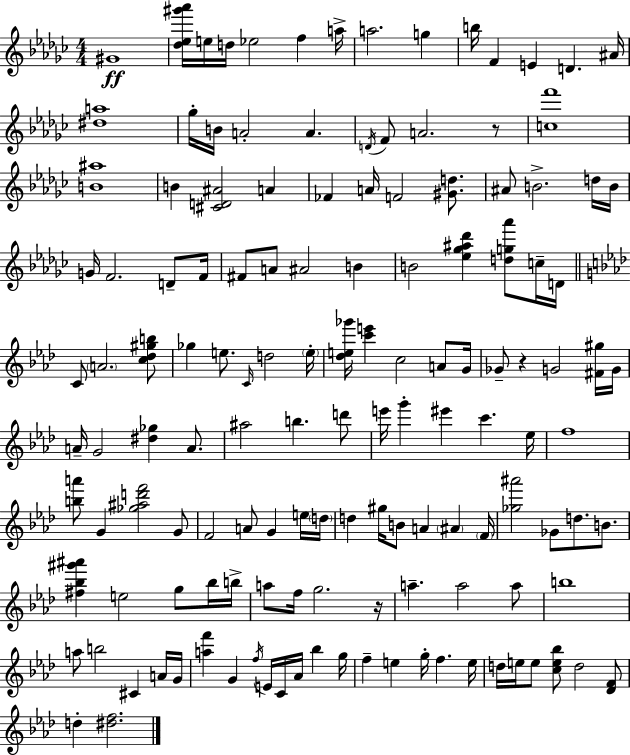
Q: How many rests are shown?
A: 3